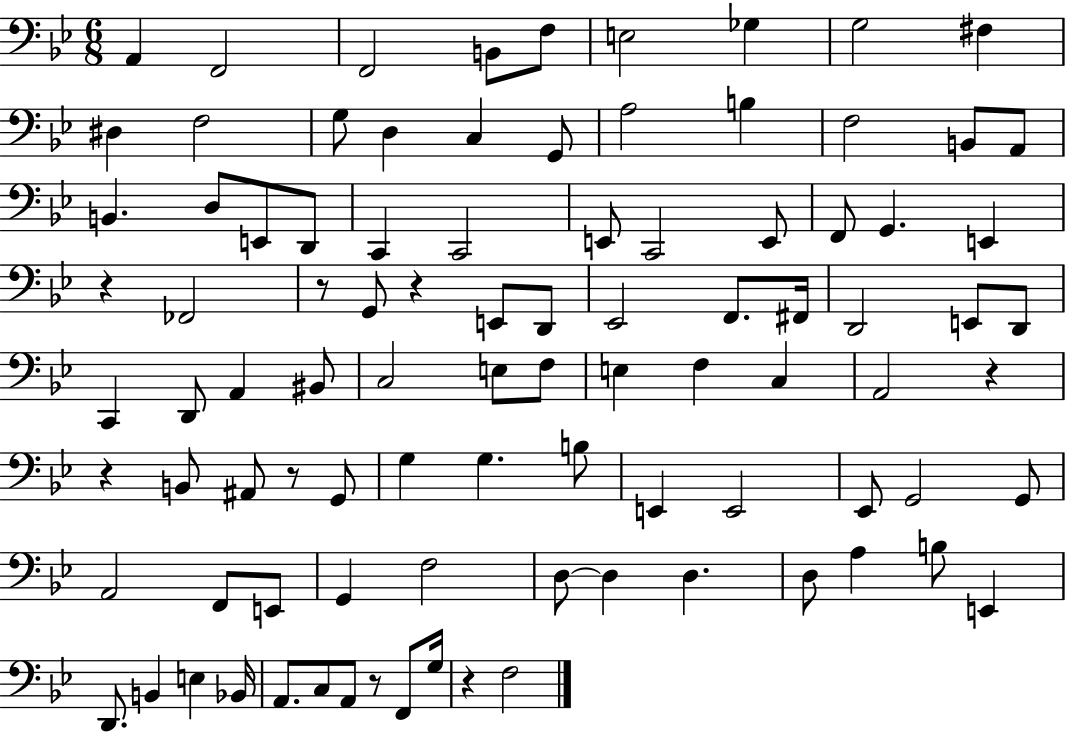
{
  \clef bass
  \numericTimeSignature
  \time 6/8
  \key bes \major
  a,4 f,2 | f,2 b,8 f8 | e2 ges4 | g2 fis4 | \break dis4 f2 | g8 d4 c4 g,8 | a2 b4 | f2 b,8 a,8 | \break b,4. d8 e,8 d,8 | c,4 c,2 | e,8 c,2 e,8 | f,8 g,4. e,4 | \break r4 fes,2 | r8 g,8 r4 e,8 d,8 | ees,2 f,8. fis,16 | d,2 e,8 d,8 | \break c,4 d,8 a,4 bis,8 | c2 e8 f8 | e4 f4 c4 | a,2 r4 | \break r4 b,8 ais,8 r8 g,8 | g4 g4. b8 | e,4 e,2 | ees,8 g,2 g,8 | \break a,2 f,8 e,8 | g,4 f2 | d8~ d4 d4. | d8 a4 b8 e,4 | \break d,8. b,4 e4 bes,16 | a,8. c8 a,8 r8 f,8 g16 | r4 f2 | \bar "|."
}